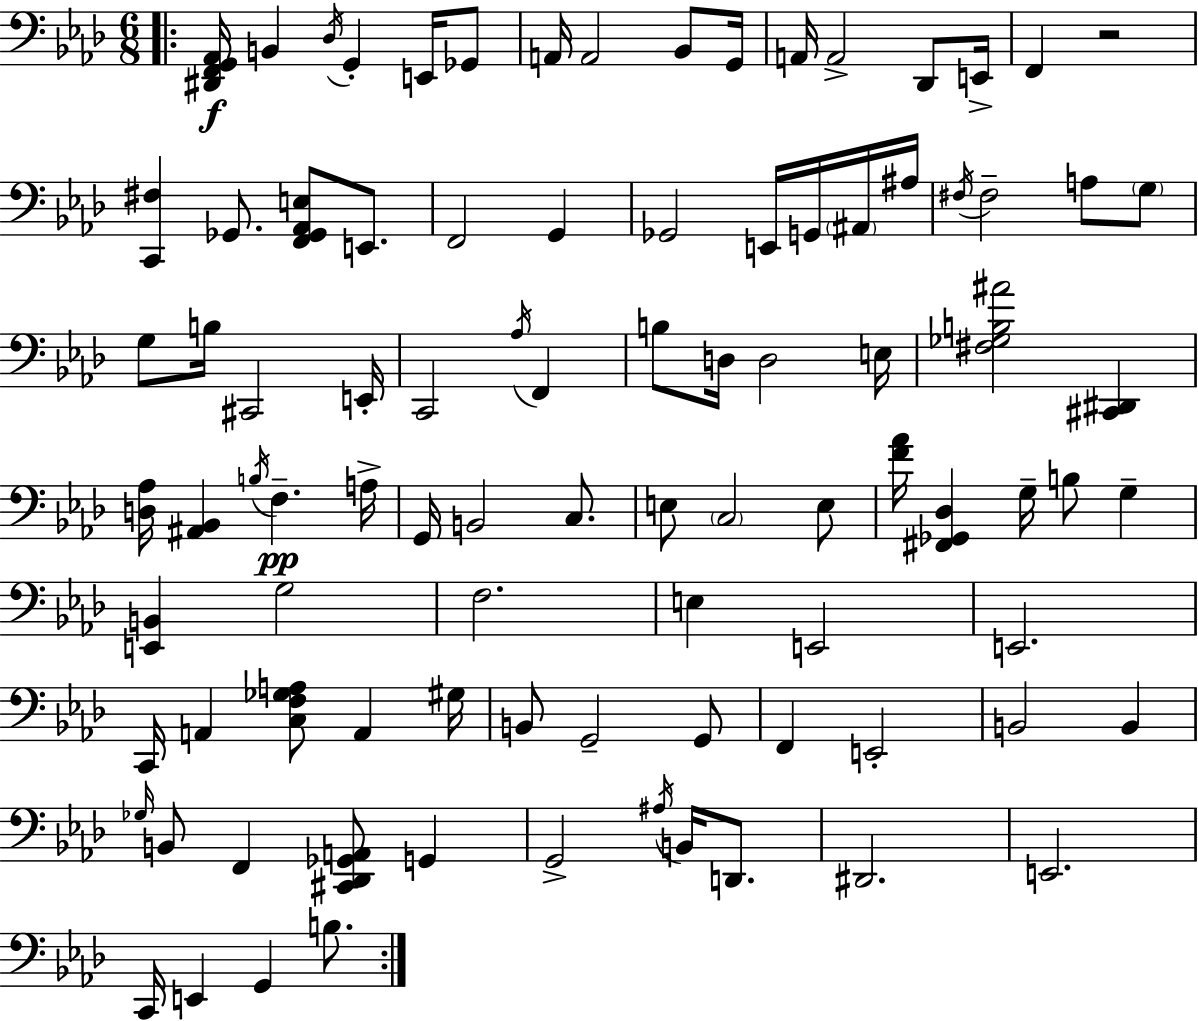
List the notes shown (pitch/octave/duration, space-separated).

[D#2,F2,G2,Ab2]/s B2/q {Db3/s} G2/q E2/s Gb2/e A2/s A2/h Bb2/e G2/s A2/s A2/h Db2/e E2/s F2/q R/h [C2,F#3]/q Gb2/e. [F2,Gb2,Ab2,E3]/e E2/e. F2/h G2/q Gb2/h E2/s G2/s A#2/s A#3/s {F#3/s} F#3/h A3/e G3/e G3/e B3/s C#2/h E2/s C2/h {Ab3/s} F2/q B3/e D3/s D3/h E3/s [F#3,Gb3,B3,A#4]/h [C#2,D#2]/q [D3,Ab3]/s [A#2,Bb2]/q {B3/s} F3/q. A3/s G2/s B2/h C3/e. E3/e C3/h E3/e [F4,Ab4]/s [F#2,Gb2,Db3]/q G3/s B3/e G3/q [E2,B2]/q G3/h F3/h. E3/q E2/h E2/h. C2/s A2/q [C3,F3,Gb3,A3]/e A2/q G#3/s B2/e G2/h G2/e F2/q E2/h B2/h B2/q {Gb3/s} B2/e F2/q [C#2,Db2,Gb2,A2]/e G2/q G2/h {A#3/s} B2/s D2/e. D#2/h. E2/h. C2/s E2/q G2/q B3/e.